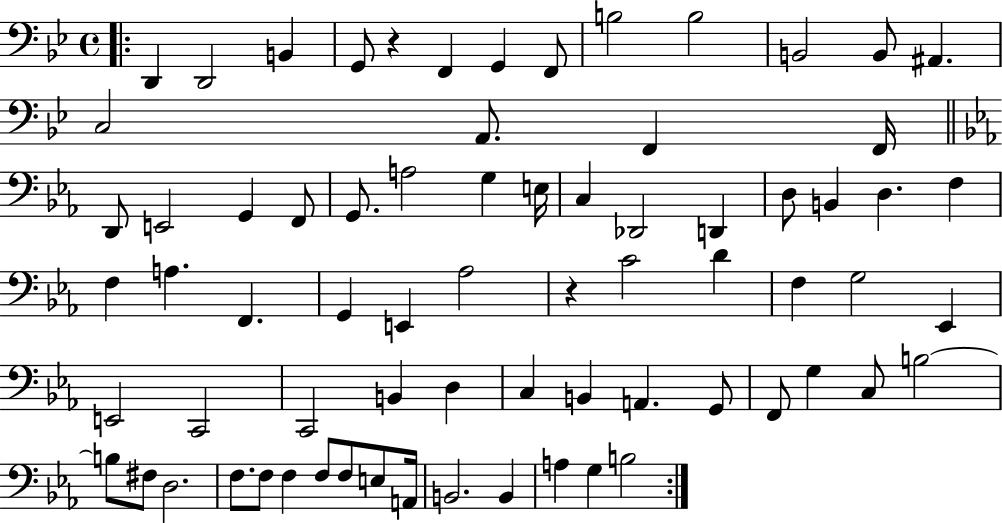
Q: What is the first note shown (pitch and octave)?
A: D2